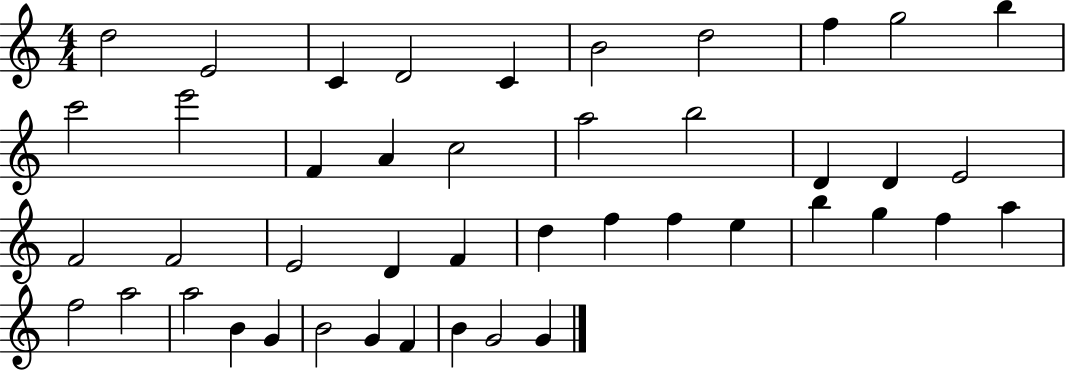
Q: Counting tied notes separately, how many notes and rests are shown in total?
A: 44